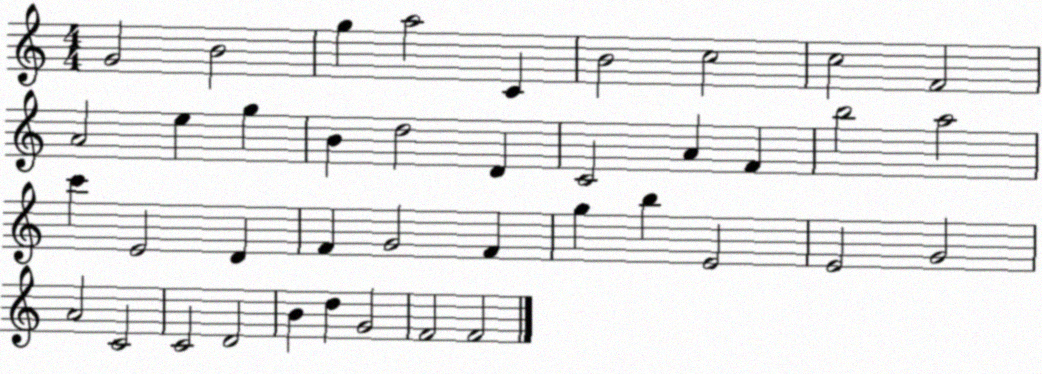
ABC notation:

X:1
T:
M:4/4
L:1/8
K:C
G4 B4 | g2 a4 C2 | B4 c4 | c4 F4 |
A4 e2 g2 | B2 d4 D2 | C4 A2 F2 | b4 a4 |
c'2 E4 D2 | F2 G4 F2 | g2 b2 E4 | E4 G4 |
A4 C4 | C4 D4 | B2 d2 G4 | F4 F4 |]